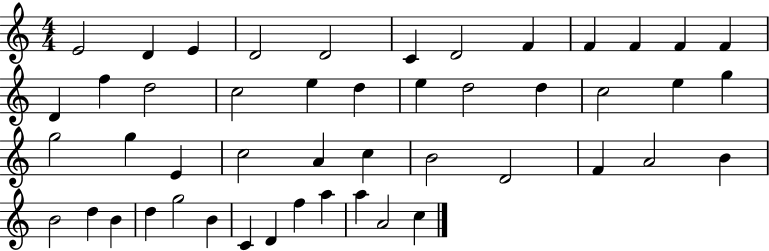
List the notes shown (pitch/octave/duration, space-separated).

E4/h D4/q E4/q D4/h D4/h C4/q D4/h F4/q F4/q F4/q F4/q F4/q D4/q F5/q D5/h C5/h E5/q D5/q E5/q D5/h D5/q C5/h E5/q G5/q G5/h G5/q E4/q C5/h A4/q C5/q B4/h D4/h F4/q A4/h B4/q B4/h D5/q B4/q D5/q G5/h B4/q C4/q D4/q F5/q A5/q A5/q A4/h C5/q